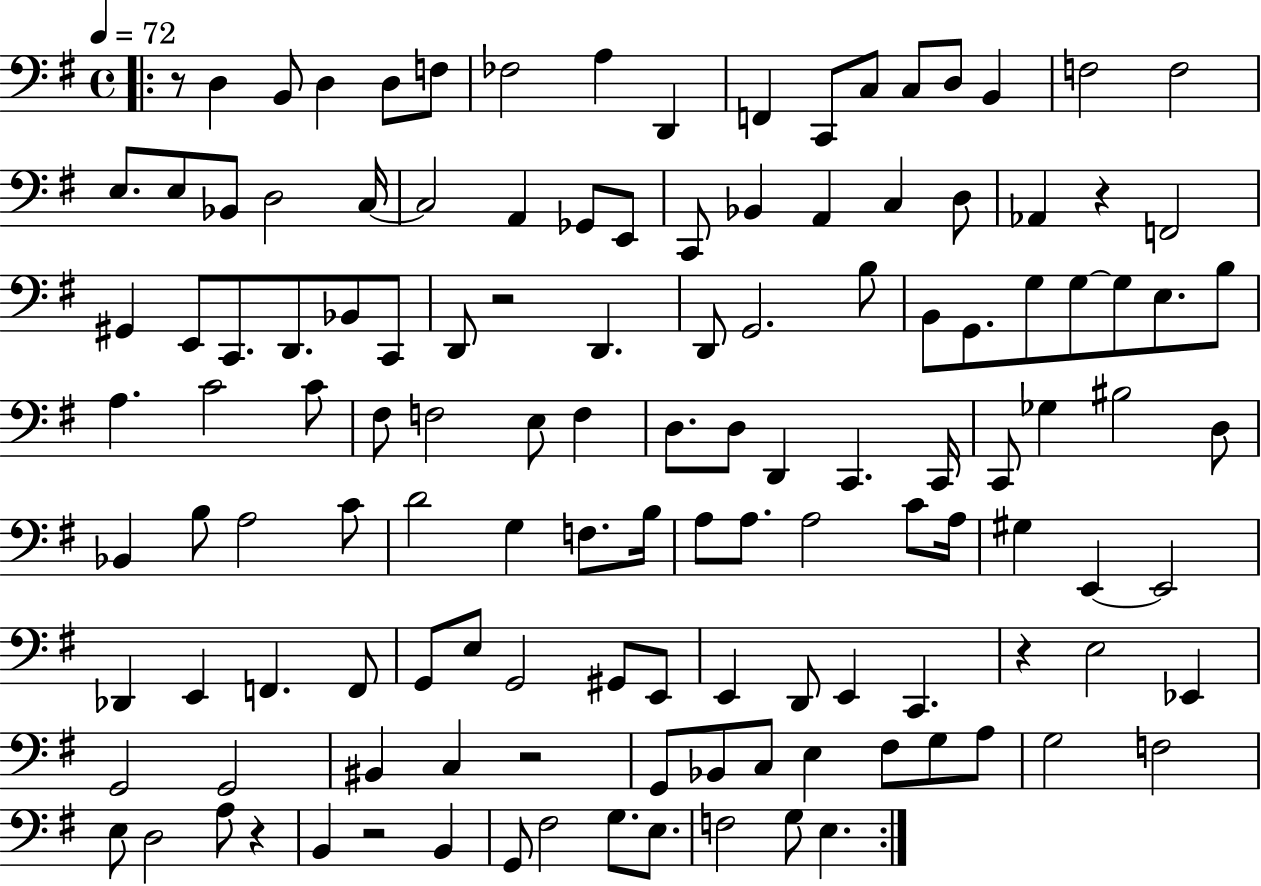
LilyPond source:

{
  \clef bass
  \time 4/4
  \defaultTimeSignature
  \key g \major
  \tempo 4 = 72
  \repeat volta 2 { \bar ".|:" r8 d4 b,8 d4 d8 f8 | fes2 a4 d,4 | f,4 c,8 c8 c8 d8 b,4 | f2 f2 | \break e8. e8 bes,8 d2 c16~ | c2 a,4 ges,8 e,8 | c,8 bes,4 a,4 c4 d8 | aes,4 r4 f,2 | \break gis,4 e,8 c,8. d,8. bes,8 c,8 | d,8 r2 d,4. | d,8 g,2. b8 | b,8 g,8. g8 g8~ g8 e8. b8 | \break a4. c'2 c'8 | fis8 f2 e8 f4 | d8. d8 d,4 c,4. c,16 | c,8 ges4 bis2 d8 | \break bes,4 b8 a2 c'8 | d'2 g4 f8. b16 | a8 a8. a2 c'8 a16 | gis4 e,4~ e,2 | \break des,4 e,4 f,4. f,8 | g,8 e8 g,2 gis,8 e,8 | e,4 d,8 e,4 c,4. | r4 e2 ees,4 | \break g,2 g,2 | bis,4 c4 r2 | g,8 bes,8 c8 e4 fis8 g8 a8 | g2 f2 | \break e8 d2 a8 r4 | b,4 r2 b,4 | g,8 fis2 g8. e8. | f2 g8 e4. | \break }
}